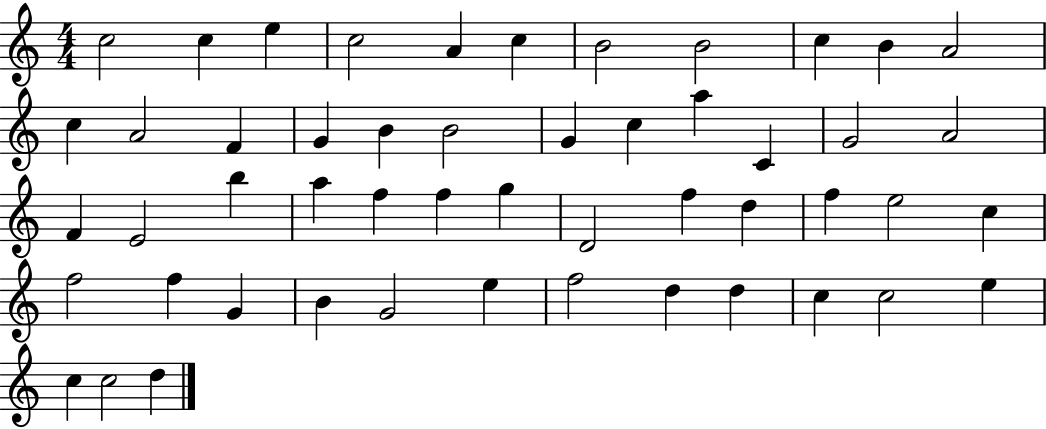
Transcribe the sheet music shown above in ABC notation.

X:1
T:
M:4/4
L:1/8
K:C
c4 c2 e2 | c4 A2 c2 | B4 B4 | c2 B2 A4 |
c2 A4 F2 | G2 B2 B4 | G2 c2 a2 C2 | G4 A4 |
F2 E4 b2 | a2 f2 f2 g2 | D4 f2 d2 | f2 e4 c2 |
f4 f2 G2 | B2 G4 e2 | f4 d2 d2 | c2 c4 e2 |
c2 c4 d2 |]